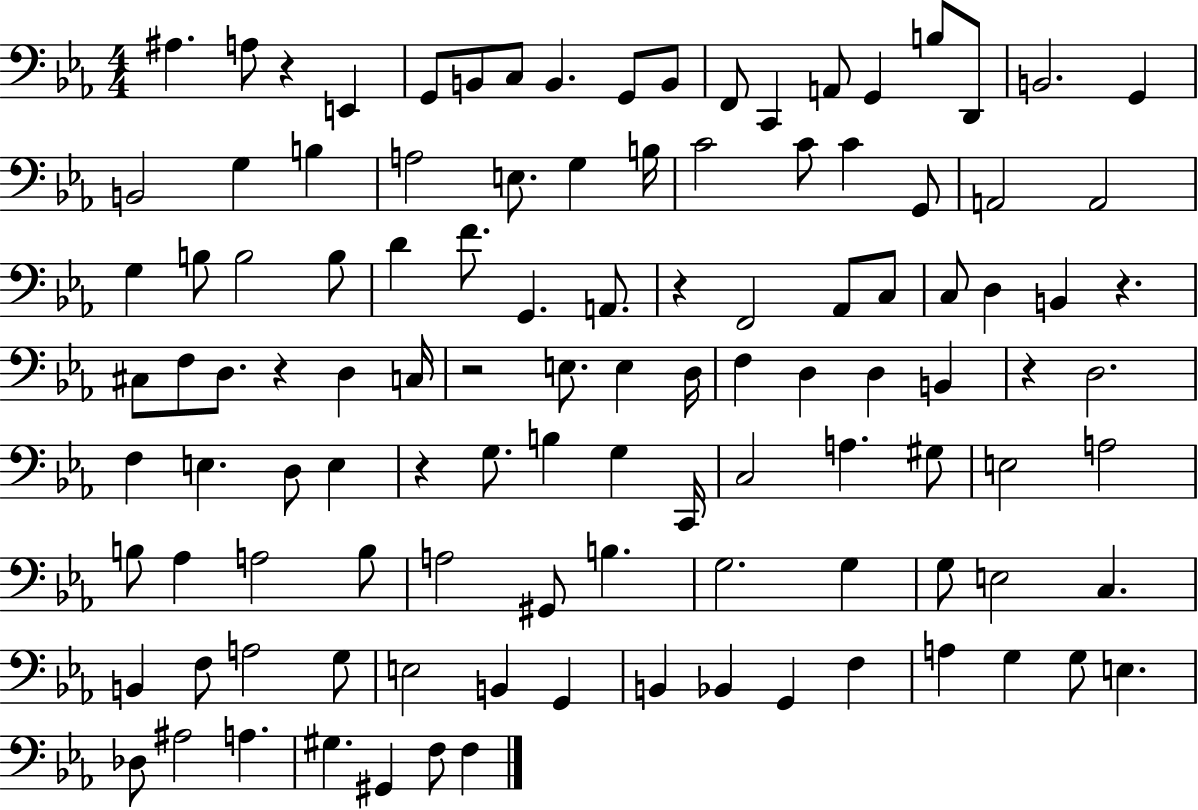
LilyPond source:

{
  \clef bass
  \numericTimeSignature
  \time 4/4
  \key ees \major
  ais4. a8 r4 e,4 | g,8 b,8 c8 b,4. g,8 b,8 | f,8 c,4 a,8 g,4 b8 d,8 | b,2. g,4 | \break b,2 g4 b4 | a2 e8. g4 b16 | c'2 c'8 c'4 g,8 | a,2 a,2 | \break g4 b8 b2 b8 | d'4 f'8. g,4. a,8. | r4 f,2 aes,8 c8 | c8 d4 b,4 r4. | \break cis8 f8 d8. r4 d4 c16 | r2 e8. e4 d16 | f4 d4 d4 b,4 | r4 d2. | \break f4 e4. d8 e4 | r4 g8. b4 g4 c,16 | c2 a4. gis8 | e2 a2 | \break b8 aes4 a2 b8 | a2 gis,8 b4. | g2. g4 | g8 e2 c4. | \break b,4 f8 a2 g8 | e2 b,4 g,4 | b,4 bes,4 g,4 f4 | a4 g4 g8 e4. | \break des8 ais2 a4. | gis4. gis,4 f8 f4 | \bar "|."
}